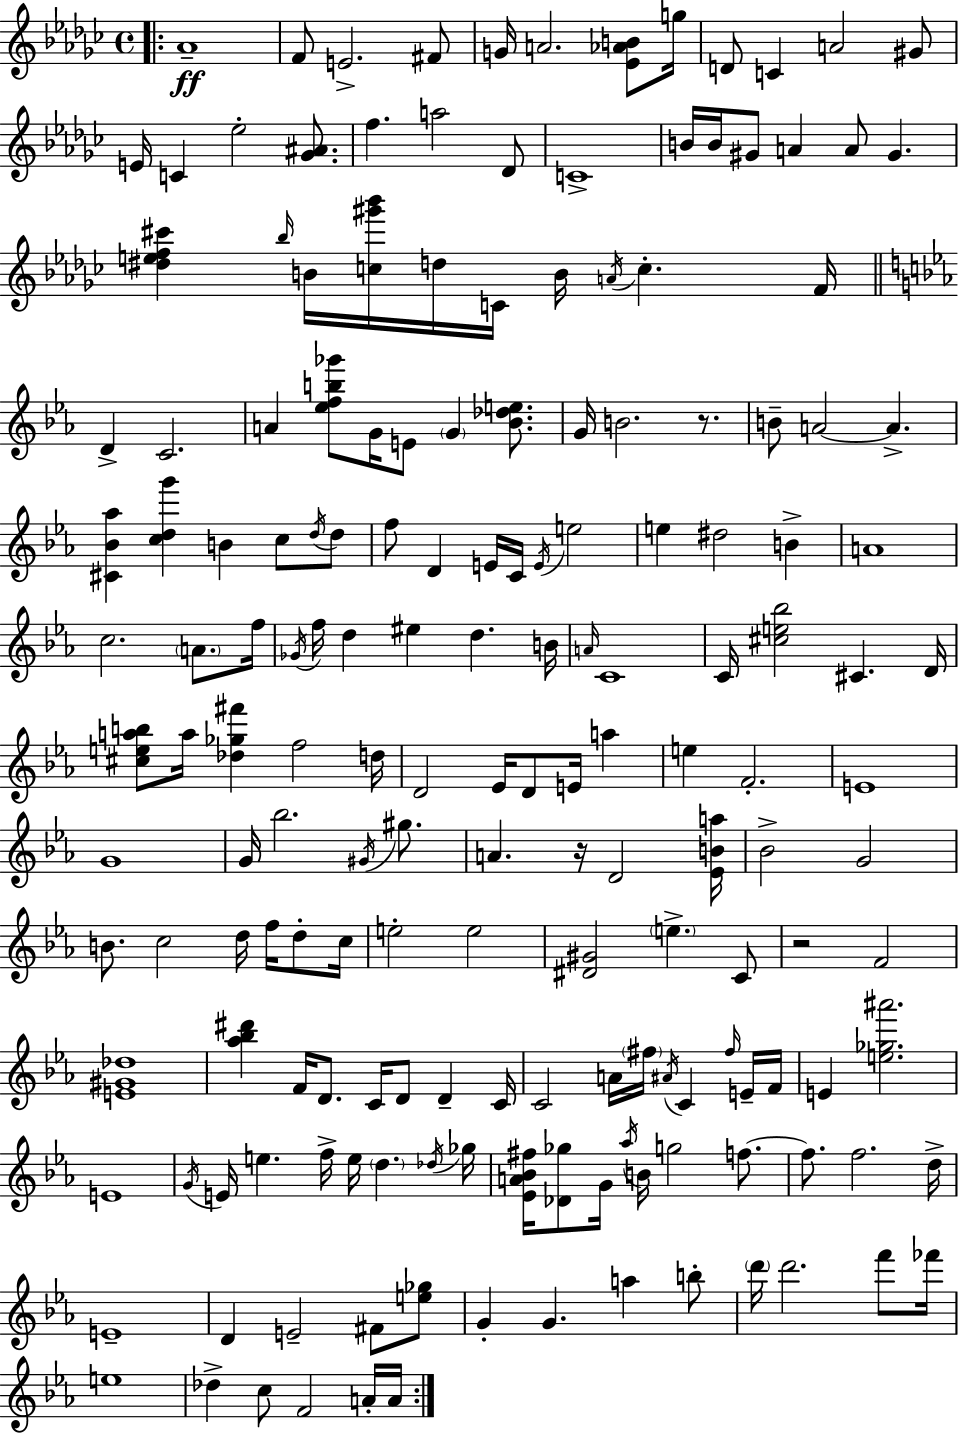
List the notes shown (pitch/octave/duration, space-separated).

Ab4/w F4/e E4/h. F#4/e G4/s A4/h. [Eb4,Ab4,B4]/e G5/s D4/e C4/q A4/h G#4/e E4/s C4/q Eb5/h [Gb4,A#4]/e. F5/q. A5/h Db4/e C4/w B4/s B4/s G#4/e A4/q A4/e G#4/q. [D#5,E5,F5,C#6]/q {Bb5/s} B4/s [C5,G#6,Bb6]/s D5/s C4/s B4/s {A4/s} C5/q. F4/s D4/q C4/h. A4/q [Eb5,F5,B5,Gb6]/e G4/s E4/e G4/q [Bb4,Db5,E5]/e. G4/s B4/h. R/e. B4/e A4/h A4/q. [C#4,Bb4,Ab5]/q [C5,D5,G6]/q B4/q C5/e {D5/s} D5/e F5/e D4/q E4/s C4/s {E4/s} E5/h E5/q D#5/h B4/q A4/w C5/h. A4/e. F5/s {Gb4/s} F5/s D5/q E#5/q D5/q. B4/s {A4/s} C4/w C4/s [C#5,E5,Bb5]/h C#4/q. D4/s [C#5,E5,A5,B5]/e A5/s [Db5,Gb5,F#6]/q F5/h D5/s D4/h Eb4/s D4/e E4/s A5/q E5/q F4/h. E4/w G4/w G4/s Bb5/h. {G#4/s} G#5/e. A4/q. R/s D4/h [Eb4,B4,A5]/s Bb4/h G4/h B4/e. C5/h D5/s F5/s D5/e C5/s E5/h E5/h [D#4,G#4]/h E5/q. C4/e R/h F4/h [E4,G#4,Db5]/w [Ab5,Bb5,D#6]/q F4/s D4/e. C4/s D4/e D4/q C4/s C4/h A4/s F#5/s {A#4/s} C4/q {F#5/s} E4/s F4/s E4/q [E5,Gb5,A#6]/h. E4/w {G4/s} E4/s E5/q. F5/s E5/s D5/q. {Db5/s} Gb5/s [Eb4,A4,Bb4,F#5]/s [Db4,Gb5]/e G4/s {Ab5/s} B4/s G5/h F5/e. F5/e. F5/h. D5/s E4/w D4/q E4/h F#4/e [E5,Gb5]/e G4/q G4/q. A5/q B5/e D6/s D6/h. F6/e Fb6/s E5/w Db5/q C5/e F4/h A4/s A4/s